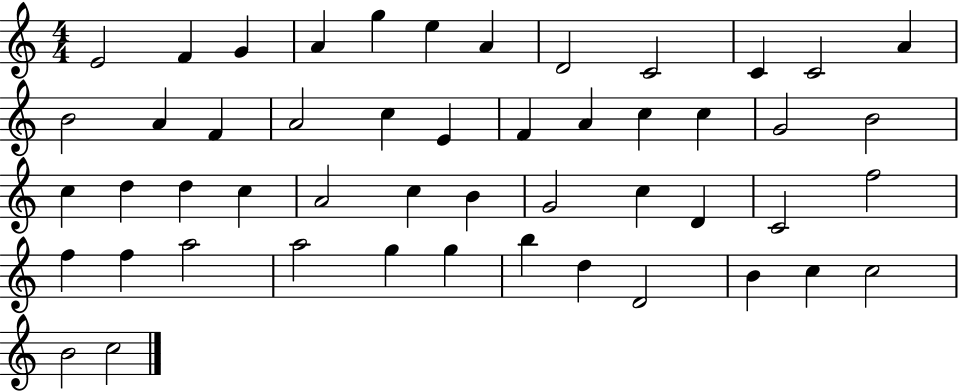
X:1
T:
M:4/4
L:1/8
K:C
E4 F2 G2 | A2 g2 e2 A2 | D4 C4 | C2 C4 A2 |
B4 A2 F2 | A4 c2 E2 | F2 A2 c2 c2 | G4 B4 |
c2 d2 d2 c2 | A4 c2 B2 | G4 c2 D2 | C4 f4 |
f2 f2 a4 | a4 g2 g2 | b2 d2 D4 | B2 c2 c4 |
B4 c4 |]